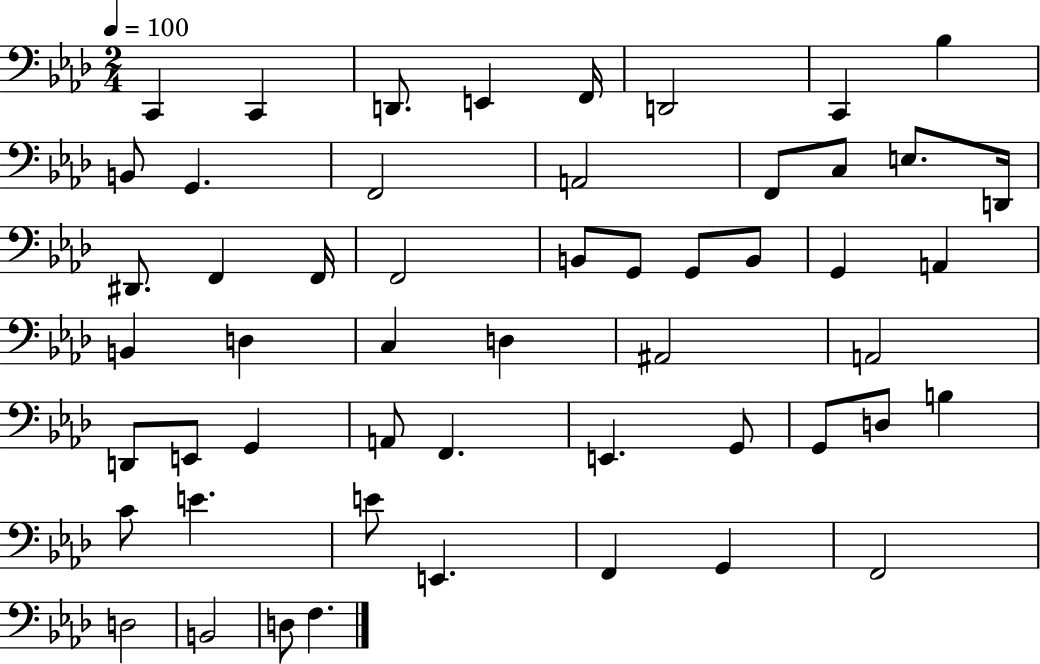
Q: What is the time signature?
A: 2/4